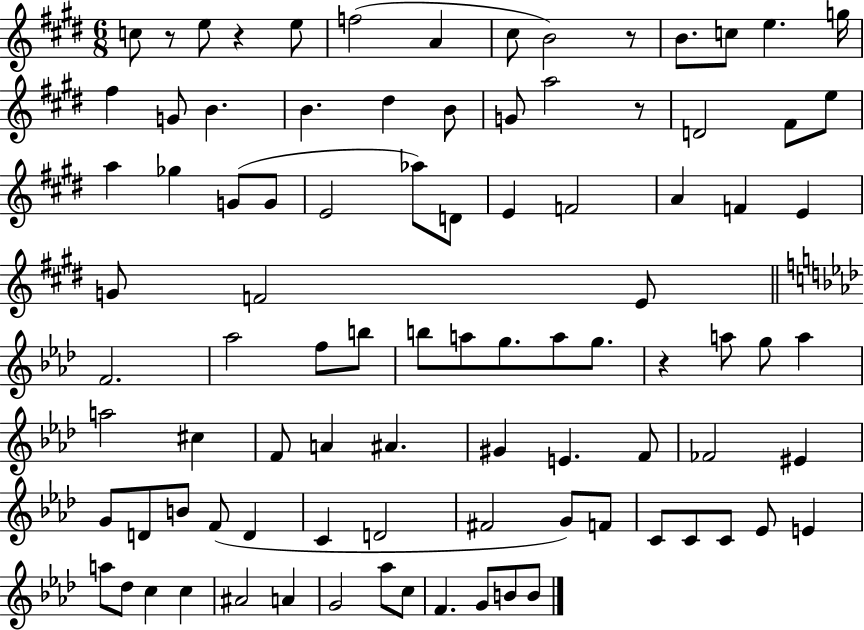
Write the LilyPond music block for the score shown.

{
  \clef treble
  \numericTimeSignature
  \time 6/8
  \key e \major
  c''8 r8 e''8 r4 e''8 | f''2( a'4 | cis''8 b'2) r8 | b'8. c''8 e''4. g''16 | \break fis''4 g'8 b'4. | b'4. dis''4 b'8 | g'8 a''2 r8 | d'2 fis'8 e''8 | \break a''4 ges''4 g'8( g'8 | e'2 aes''8) d'8 | e'4 f'2 | a'4 f'4 e'4 | \break g'8 f'2 e'8 | \bar "||" \break \key aes \major f'2. | aes''2 f''8 b''8 | b''8 a''8 g''8. a''8 g''8. | r4 a''8 g''8 a''4 | \break a''2 cis''4 | f'8 a'4 ais'4. | gis'4 e'4. f'8 | fes'2 eis'4 | \break g'8 d'8 b'8 f'8( d'4 | c'4 d'2 | fis'2 g'8) f'8 | c'8 c'8 c'8 ees'8 e'4 | \break a''8 des''8 c''4 c''4 | ais'2 a'4 | g'2 aes''8 c''8 | f'4. g'8 b'8 b'8 | \break \bar "|."
}